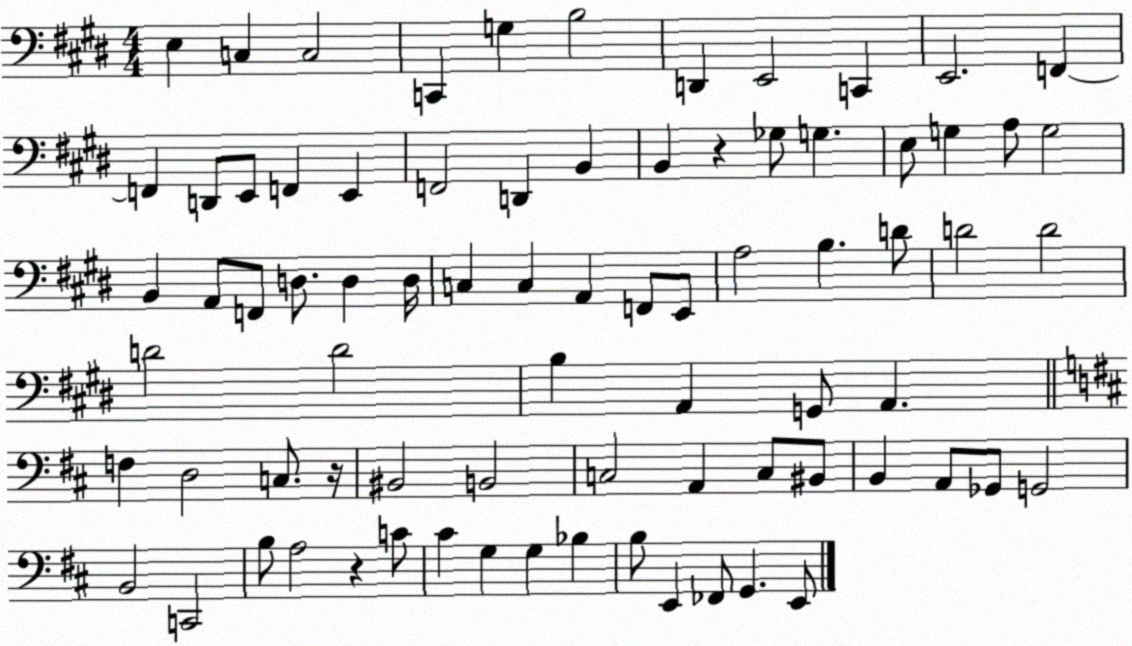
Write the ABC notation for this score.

X:1
T:
M:4/4
L:1/8
K:E clef=bass
E,2 =C,2 =C,4 | =C,,2 =G,2 B,4 | =D,,2 E,,4 =C,,2 | E,,6 =F,,2- |
=F,,2 =D,, E,, =F,,2 E,,2 | =F,,4 =D,,2 B,,2 | B,,2 z2 _G, =G,3 | E, =G,2 A, =G,4 |
B,,2 A,, =F,, =D,3/2 =D,2 =D,/2 | =C,2 =C,2 A,,2 =F,, E,, | A,4 B,3 =D | =D4 =D4 |
=D4 =D4 | B,2 A,,2 =G,, A,,3 ||
K:D clef=bass
=F,2 D,4 =C,3/2 z/2 | ^B,,4 =B,,4 | =C,4 A,,2 =C, ^B,, | B,,2 A,, _G,, =G,,4 |
B,,4 =C,,4 | B, A,4 z2 =C | C2 G,2 G,2 _B,2 | B, E,,2 _F,, G,,3 E,, |]